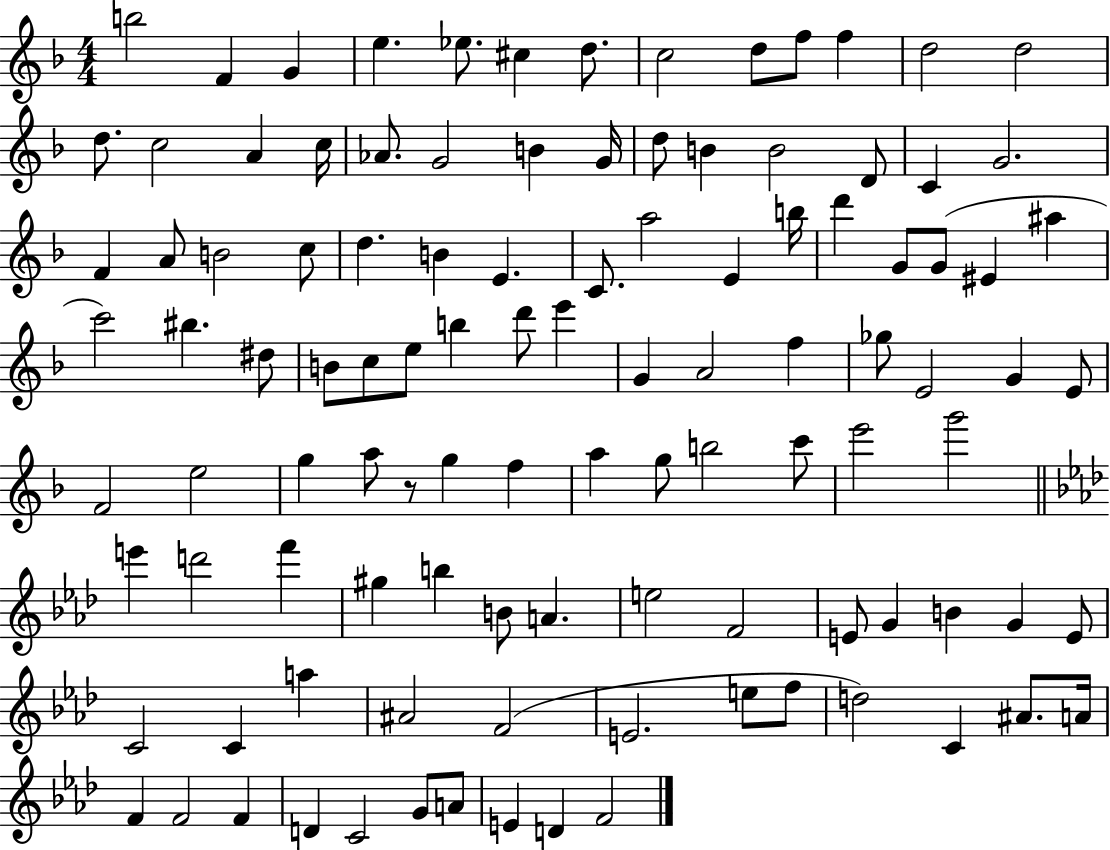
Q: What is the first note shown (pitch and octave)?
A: B5